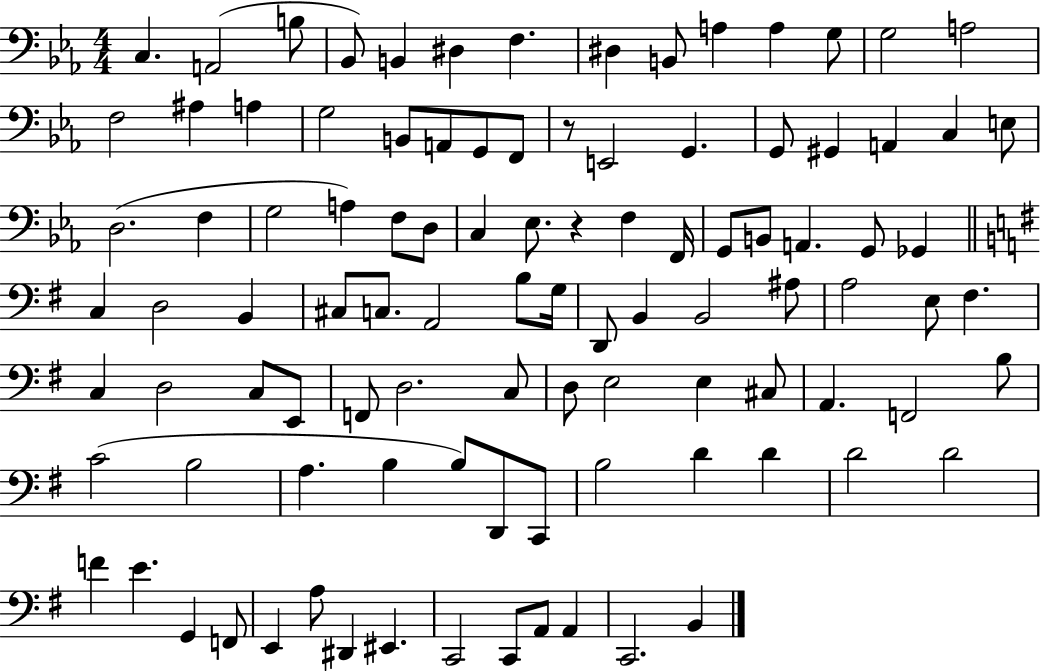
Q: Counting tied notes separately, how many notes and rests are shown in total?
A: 101